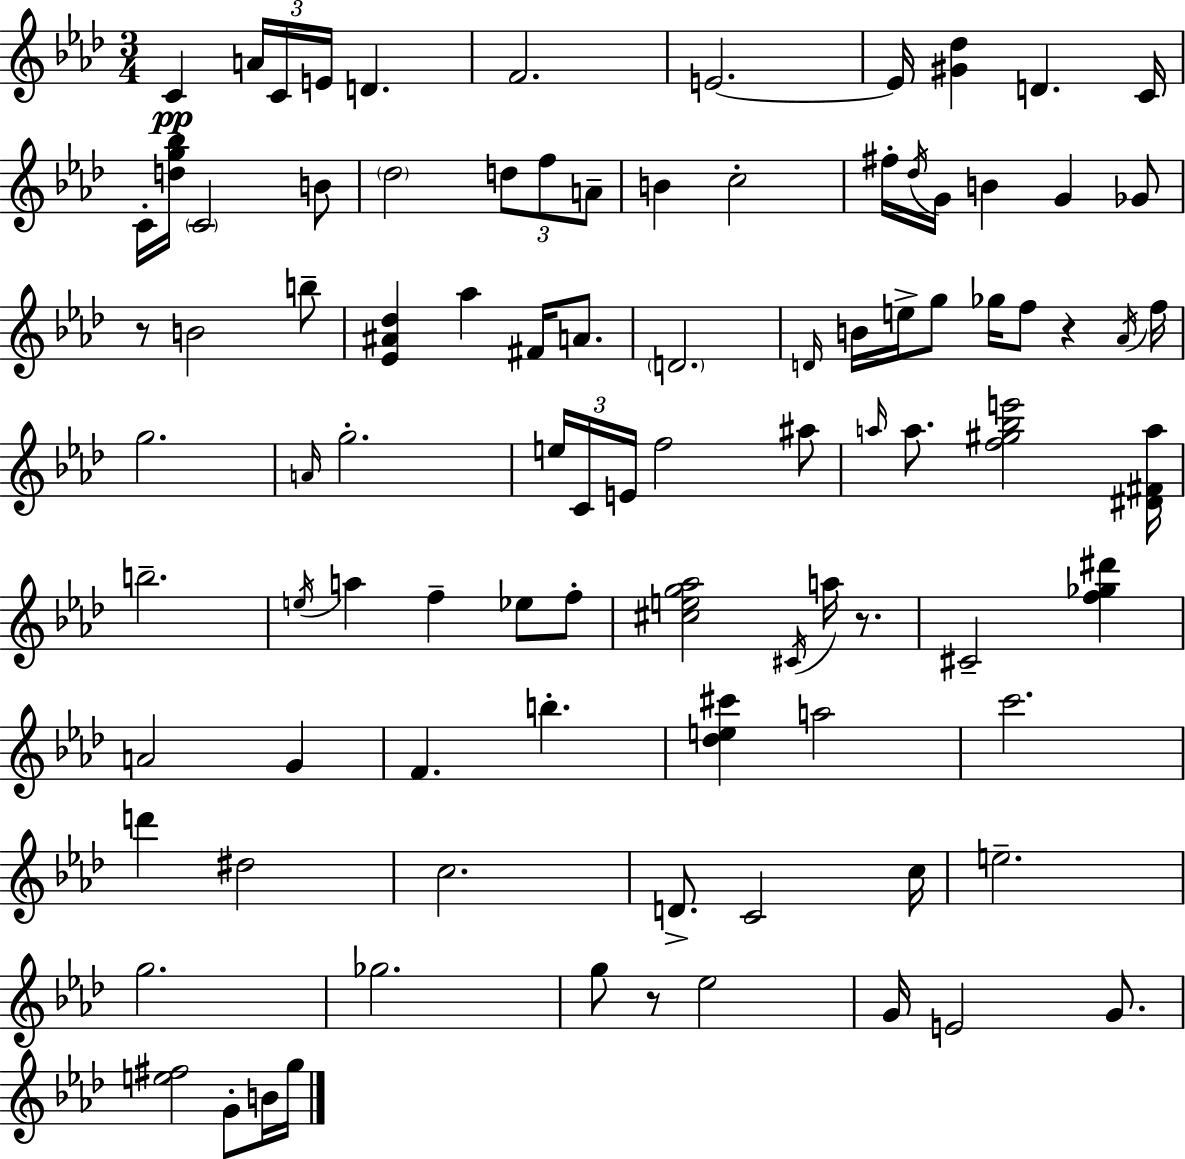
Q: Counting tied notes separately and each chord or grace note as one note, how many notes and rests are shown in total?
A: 94